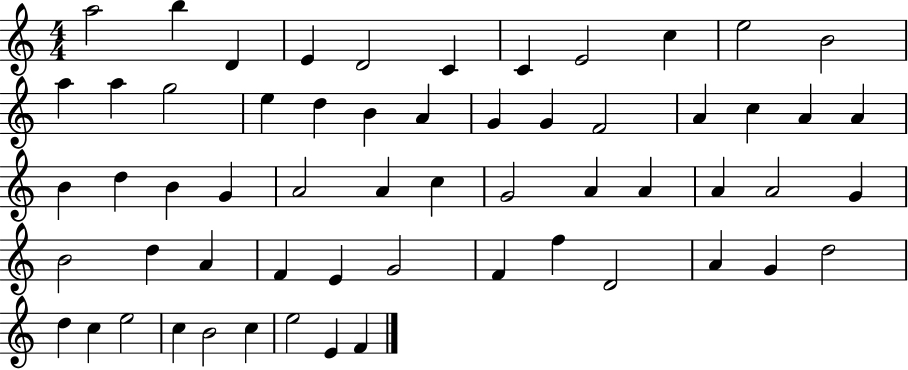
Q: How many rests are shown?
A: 0